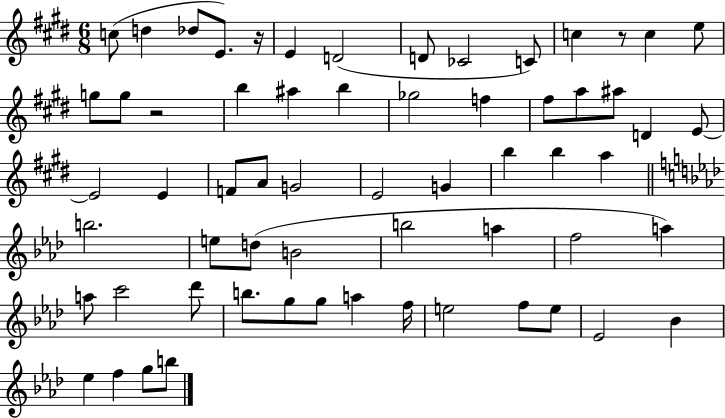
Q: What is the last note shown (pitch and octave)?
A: B5